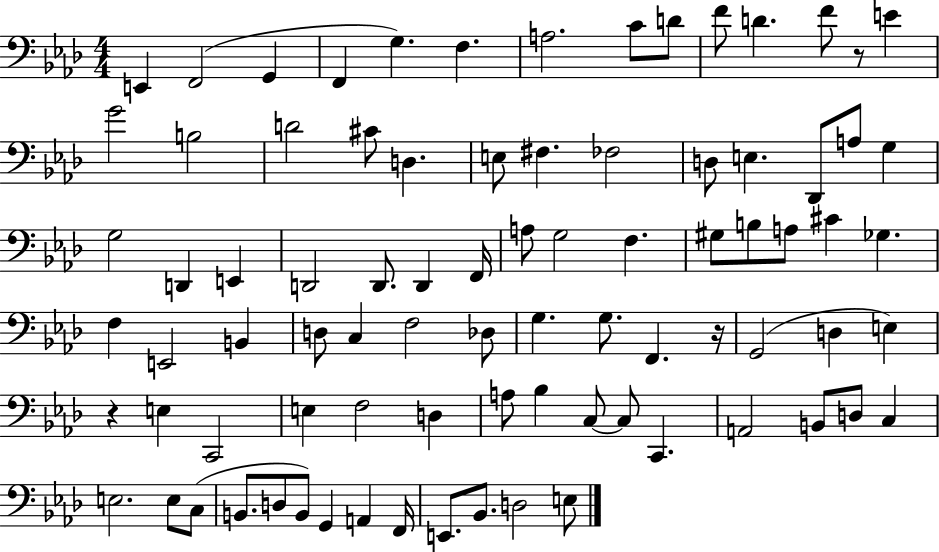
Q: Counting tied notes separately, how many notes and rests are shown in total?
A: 84